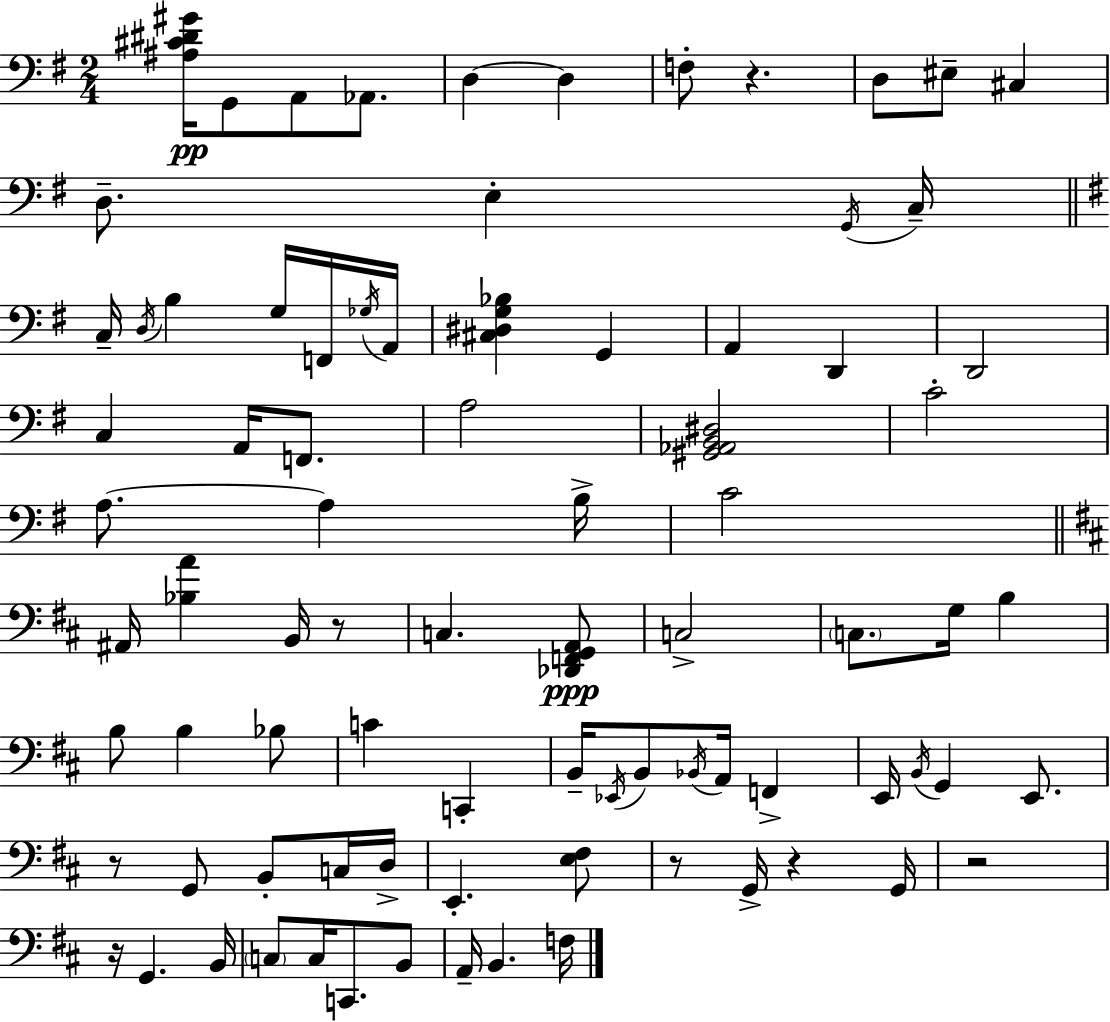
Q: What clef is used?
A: bass